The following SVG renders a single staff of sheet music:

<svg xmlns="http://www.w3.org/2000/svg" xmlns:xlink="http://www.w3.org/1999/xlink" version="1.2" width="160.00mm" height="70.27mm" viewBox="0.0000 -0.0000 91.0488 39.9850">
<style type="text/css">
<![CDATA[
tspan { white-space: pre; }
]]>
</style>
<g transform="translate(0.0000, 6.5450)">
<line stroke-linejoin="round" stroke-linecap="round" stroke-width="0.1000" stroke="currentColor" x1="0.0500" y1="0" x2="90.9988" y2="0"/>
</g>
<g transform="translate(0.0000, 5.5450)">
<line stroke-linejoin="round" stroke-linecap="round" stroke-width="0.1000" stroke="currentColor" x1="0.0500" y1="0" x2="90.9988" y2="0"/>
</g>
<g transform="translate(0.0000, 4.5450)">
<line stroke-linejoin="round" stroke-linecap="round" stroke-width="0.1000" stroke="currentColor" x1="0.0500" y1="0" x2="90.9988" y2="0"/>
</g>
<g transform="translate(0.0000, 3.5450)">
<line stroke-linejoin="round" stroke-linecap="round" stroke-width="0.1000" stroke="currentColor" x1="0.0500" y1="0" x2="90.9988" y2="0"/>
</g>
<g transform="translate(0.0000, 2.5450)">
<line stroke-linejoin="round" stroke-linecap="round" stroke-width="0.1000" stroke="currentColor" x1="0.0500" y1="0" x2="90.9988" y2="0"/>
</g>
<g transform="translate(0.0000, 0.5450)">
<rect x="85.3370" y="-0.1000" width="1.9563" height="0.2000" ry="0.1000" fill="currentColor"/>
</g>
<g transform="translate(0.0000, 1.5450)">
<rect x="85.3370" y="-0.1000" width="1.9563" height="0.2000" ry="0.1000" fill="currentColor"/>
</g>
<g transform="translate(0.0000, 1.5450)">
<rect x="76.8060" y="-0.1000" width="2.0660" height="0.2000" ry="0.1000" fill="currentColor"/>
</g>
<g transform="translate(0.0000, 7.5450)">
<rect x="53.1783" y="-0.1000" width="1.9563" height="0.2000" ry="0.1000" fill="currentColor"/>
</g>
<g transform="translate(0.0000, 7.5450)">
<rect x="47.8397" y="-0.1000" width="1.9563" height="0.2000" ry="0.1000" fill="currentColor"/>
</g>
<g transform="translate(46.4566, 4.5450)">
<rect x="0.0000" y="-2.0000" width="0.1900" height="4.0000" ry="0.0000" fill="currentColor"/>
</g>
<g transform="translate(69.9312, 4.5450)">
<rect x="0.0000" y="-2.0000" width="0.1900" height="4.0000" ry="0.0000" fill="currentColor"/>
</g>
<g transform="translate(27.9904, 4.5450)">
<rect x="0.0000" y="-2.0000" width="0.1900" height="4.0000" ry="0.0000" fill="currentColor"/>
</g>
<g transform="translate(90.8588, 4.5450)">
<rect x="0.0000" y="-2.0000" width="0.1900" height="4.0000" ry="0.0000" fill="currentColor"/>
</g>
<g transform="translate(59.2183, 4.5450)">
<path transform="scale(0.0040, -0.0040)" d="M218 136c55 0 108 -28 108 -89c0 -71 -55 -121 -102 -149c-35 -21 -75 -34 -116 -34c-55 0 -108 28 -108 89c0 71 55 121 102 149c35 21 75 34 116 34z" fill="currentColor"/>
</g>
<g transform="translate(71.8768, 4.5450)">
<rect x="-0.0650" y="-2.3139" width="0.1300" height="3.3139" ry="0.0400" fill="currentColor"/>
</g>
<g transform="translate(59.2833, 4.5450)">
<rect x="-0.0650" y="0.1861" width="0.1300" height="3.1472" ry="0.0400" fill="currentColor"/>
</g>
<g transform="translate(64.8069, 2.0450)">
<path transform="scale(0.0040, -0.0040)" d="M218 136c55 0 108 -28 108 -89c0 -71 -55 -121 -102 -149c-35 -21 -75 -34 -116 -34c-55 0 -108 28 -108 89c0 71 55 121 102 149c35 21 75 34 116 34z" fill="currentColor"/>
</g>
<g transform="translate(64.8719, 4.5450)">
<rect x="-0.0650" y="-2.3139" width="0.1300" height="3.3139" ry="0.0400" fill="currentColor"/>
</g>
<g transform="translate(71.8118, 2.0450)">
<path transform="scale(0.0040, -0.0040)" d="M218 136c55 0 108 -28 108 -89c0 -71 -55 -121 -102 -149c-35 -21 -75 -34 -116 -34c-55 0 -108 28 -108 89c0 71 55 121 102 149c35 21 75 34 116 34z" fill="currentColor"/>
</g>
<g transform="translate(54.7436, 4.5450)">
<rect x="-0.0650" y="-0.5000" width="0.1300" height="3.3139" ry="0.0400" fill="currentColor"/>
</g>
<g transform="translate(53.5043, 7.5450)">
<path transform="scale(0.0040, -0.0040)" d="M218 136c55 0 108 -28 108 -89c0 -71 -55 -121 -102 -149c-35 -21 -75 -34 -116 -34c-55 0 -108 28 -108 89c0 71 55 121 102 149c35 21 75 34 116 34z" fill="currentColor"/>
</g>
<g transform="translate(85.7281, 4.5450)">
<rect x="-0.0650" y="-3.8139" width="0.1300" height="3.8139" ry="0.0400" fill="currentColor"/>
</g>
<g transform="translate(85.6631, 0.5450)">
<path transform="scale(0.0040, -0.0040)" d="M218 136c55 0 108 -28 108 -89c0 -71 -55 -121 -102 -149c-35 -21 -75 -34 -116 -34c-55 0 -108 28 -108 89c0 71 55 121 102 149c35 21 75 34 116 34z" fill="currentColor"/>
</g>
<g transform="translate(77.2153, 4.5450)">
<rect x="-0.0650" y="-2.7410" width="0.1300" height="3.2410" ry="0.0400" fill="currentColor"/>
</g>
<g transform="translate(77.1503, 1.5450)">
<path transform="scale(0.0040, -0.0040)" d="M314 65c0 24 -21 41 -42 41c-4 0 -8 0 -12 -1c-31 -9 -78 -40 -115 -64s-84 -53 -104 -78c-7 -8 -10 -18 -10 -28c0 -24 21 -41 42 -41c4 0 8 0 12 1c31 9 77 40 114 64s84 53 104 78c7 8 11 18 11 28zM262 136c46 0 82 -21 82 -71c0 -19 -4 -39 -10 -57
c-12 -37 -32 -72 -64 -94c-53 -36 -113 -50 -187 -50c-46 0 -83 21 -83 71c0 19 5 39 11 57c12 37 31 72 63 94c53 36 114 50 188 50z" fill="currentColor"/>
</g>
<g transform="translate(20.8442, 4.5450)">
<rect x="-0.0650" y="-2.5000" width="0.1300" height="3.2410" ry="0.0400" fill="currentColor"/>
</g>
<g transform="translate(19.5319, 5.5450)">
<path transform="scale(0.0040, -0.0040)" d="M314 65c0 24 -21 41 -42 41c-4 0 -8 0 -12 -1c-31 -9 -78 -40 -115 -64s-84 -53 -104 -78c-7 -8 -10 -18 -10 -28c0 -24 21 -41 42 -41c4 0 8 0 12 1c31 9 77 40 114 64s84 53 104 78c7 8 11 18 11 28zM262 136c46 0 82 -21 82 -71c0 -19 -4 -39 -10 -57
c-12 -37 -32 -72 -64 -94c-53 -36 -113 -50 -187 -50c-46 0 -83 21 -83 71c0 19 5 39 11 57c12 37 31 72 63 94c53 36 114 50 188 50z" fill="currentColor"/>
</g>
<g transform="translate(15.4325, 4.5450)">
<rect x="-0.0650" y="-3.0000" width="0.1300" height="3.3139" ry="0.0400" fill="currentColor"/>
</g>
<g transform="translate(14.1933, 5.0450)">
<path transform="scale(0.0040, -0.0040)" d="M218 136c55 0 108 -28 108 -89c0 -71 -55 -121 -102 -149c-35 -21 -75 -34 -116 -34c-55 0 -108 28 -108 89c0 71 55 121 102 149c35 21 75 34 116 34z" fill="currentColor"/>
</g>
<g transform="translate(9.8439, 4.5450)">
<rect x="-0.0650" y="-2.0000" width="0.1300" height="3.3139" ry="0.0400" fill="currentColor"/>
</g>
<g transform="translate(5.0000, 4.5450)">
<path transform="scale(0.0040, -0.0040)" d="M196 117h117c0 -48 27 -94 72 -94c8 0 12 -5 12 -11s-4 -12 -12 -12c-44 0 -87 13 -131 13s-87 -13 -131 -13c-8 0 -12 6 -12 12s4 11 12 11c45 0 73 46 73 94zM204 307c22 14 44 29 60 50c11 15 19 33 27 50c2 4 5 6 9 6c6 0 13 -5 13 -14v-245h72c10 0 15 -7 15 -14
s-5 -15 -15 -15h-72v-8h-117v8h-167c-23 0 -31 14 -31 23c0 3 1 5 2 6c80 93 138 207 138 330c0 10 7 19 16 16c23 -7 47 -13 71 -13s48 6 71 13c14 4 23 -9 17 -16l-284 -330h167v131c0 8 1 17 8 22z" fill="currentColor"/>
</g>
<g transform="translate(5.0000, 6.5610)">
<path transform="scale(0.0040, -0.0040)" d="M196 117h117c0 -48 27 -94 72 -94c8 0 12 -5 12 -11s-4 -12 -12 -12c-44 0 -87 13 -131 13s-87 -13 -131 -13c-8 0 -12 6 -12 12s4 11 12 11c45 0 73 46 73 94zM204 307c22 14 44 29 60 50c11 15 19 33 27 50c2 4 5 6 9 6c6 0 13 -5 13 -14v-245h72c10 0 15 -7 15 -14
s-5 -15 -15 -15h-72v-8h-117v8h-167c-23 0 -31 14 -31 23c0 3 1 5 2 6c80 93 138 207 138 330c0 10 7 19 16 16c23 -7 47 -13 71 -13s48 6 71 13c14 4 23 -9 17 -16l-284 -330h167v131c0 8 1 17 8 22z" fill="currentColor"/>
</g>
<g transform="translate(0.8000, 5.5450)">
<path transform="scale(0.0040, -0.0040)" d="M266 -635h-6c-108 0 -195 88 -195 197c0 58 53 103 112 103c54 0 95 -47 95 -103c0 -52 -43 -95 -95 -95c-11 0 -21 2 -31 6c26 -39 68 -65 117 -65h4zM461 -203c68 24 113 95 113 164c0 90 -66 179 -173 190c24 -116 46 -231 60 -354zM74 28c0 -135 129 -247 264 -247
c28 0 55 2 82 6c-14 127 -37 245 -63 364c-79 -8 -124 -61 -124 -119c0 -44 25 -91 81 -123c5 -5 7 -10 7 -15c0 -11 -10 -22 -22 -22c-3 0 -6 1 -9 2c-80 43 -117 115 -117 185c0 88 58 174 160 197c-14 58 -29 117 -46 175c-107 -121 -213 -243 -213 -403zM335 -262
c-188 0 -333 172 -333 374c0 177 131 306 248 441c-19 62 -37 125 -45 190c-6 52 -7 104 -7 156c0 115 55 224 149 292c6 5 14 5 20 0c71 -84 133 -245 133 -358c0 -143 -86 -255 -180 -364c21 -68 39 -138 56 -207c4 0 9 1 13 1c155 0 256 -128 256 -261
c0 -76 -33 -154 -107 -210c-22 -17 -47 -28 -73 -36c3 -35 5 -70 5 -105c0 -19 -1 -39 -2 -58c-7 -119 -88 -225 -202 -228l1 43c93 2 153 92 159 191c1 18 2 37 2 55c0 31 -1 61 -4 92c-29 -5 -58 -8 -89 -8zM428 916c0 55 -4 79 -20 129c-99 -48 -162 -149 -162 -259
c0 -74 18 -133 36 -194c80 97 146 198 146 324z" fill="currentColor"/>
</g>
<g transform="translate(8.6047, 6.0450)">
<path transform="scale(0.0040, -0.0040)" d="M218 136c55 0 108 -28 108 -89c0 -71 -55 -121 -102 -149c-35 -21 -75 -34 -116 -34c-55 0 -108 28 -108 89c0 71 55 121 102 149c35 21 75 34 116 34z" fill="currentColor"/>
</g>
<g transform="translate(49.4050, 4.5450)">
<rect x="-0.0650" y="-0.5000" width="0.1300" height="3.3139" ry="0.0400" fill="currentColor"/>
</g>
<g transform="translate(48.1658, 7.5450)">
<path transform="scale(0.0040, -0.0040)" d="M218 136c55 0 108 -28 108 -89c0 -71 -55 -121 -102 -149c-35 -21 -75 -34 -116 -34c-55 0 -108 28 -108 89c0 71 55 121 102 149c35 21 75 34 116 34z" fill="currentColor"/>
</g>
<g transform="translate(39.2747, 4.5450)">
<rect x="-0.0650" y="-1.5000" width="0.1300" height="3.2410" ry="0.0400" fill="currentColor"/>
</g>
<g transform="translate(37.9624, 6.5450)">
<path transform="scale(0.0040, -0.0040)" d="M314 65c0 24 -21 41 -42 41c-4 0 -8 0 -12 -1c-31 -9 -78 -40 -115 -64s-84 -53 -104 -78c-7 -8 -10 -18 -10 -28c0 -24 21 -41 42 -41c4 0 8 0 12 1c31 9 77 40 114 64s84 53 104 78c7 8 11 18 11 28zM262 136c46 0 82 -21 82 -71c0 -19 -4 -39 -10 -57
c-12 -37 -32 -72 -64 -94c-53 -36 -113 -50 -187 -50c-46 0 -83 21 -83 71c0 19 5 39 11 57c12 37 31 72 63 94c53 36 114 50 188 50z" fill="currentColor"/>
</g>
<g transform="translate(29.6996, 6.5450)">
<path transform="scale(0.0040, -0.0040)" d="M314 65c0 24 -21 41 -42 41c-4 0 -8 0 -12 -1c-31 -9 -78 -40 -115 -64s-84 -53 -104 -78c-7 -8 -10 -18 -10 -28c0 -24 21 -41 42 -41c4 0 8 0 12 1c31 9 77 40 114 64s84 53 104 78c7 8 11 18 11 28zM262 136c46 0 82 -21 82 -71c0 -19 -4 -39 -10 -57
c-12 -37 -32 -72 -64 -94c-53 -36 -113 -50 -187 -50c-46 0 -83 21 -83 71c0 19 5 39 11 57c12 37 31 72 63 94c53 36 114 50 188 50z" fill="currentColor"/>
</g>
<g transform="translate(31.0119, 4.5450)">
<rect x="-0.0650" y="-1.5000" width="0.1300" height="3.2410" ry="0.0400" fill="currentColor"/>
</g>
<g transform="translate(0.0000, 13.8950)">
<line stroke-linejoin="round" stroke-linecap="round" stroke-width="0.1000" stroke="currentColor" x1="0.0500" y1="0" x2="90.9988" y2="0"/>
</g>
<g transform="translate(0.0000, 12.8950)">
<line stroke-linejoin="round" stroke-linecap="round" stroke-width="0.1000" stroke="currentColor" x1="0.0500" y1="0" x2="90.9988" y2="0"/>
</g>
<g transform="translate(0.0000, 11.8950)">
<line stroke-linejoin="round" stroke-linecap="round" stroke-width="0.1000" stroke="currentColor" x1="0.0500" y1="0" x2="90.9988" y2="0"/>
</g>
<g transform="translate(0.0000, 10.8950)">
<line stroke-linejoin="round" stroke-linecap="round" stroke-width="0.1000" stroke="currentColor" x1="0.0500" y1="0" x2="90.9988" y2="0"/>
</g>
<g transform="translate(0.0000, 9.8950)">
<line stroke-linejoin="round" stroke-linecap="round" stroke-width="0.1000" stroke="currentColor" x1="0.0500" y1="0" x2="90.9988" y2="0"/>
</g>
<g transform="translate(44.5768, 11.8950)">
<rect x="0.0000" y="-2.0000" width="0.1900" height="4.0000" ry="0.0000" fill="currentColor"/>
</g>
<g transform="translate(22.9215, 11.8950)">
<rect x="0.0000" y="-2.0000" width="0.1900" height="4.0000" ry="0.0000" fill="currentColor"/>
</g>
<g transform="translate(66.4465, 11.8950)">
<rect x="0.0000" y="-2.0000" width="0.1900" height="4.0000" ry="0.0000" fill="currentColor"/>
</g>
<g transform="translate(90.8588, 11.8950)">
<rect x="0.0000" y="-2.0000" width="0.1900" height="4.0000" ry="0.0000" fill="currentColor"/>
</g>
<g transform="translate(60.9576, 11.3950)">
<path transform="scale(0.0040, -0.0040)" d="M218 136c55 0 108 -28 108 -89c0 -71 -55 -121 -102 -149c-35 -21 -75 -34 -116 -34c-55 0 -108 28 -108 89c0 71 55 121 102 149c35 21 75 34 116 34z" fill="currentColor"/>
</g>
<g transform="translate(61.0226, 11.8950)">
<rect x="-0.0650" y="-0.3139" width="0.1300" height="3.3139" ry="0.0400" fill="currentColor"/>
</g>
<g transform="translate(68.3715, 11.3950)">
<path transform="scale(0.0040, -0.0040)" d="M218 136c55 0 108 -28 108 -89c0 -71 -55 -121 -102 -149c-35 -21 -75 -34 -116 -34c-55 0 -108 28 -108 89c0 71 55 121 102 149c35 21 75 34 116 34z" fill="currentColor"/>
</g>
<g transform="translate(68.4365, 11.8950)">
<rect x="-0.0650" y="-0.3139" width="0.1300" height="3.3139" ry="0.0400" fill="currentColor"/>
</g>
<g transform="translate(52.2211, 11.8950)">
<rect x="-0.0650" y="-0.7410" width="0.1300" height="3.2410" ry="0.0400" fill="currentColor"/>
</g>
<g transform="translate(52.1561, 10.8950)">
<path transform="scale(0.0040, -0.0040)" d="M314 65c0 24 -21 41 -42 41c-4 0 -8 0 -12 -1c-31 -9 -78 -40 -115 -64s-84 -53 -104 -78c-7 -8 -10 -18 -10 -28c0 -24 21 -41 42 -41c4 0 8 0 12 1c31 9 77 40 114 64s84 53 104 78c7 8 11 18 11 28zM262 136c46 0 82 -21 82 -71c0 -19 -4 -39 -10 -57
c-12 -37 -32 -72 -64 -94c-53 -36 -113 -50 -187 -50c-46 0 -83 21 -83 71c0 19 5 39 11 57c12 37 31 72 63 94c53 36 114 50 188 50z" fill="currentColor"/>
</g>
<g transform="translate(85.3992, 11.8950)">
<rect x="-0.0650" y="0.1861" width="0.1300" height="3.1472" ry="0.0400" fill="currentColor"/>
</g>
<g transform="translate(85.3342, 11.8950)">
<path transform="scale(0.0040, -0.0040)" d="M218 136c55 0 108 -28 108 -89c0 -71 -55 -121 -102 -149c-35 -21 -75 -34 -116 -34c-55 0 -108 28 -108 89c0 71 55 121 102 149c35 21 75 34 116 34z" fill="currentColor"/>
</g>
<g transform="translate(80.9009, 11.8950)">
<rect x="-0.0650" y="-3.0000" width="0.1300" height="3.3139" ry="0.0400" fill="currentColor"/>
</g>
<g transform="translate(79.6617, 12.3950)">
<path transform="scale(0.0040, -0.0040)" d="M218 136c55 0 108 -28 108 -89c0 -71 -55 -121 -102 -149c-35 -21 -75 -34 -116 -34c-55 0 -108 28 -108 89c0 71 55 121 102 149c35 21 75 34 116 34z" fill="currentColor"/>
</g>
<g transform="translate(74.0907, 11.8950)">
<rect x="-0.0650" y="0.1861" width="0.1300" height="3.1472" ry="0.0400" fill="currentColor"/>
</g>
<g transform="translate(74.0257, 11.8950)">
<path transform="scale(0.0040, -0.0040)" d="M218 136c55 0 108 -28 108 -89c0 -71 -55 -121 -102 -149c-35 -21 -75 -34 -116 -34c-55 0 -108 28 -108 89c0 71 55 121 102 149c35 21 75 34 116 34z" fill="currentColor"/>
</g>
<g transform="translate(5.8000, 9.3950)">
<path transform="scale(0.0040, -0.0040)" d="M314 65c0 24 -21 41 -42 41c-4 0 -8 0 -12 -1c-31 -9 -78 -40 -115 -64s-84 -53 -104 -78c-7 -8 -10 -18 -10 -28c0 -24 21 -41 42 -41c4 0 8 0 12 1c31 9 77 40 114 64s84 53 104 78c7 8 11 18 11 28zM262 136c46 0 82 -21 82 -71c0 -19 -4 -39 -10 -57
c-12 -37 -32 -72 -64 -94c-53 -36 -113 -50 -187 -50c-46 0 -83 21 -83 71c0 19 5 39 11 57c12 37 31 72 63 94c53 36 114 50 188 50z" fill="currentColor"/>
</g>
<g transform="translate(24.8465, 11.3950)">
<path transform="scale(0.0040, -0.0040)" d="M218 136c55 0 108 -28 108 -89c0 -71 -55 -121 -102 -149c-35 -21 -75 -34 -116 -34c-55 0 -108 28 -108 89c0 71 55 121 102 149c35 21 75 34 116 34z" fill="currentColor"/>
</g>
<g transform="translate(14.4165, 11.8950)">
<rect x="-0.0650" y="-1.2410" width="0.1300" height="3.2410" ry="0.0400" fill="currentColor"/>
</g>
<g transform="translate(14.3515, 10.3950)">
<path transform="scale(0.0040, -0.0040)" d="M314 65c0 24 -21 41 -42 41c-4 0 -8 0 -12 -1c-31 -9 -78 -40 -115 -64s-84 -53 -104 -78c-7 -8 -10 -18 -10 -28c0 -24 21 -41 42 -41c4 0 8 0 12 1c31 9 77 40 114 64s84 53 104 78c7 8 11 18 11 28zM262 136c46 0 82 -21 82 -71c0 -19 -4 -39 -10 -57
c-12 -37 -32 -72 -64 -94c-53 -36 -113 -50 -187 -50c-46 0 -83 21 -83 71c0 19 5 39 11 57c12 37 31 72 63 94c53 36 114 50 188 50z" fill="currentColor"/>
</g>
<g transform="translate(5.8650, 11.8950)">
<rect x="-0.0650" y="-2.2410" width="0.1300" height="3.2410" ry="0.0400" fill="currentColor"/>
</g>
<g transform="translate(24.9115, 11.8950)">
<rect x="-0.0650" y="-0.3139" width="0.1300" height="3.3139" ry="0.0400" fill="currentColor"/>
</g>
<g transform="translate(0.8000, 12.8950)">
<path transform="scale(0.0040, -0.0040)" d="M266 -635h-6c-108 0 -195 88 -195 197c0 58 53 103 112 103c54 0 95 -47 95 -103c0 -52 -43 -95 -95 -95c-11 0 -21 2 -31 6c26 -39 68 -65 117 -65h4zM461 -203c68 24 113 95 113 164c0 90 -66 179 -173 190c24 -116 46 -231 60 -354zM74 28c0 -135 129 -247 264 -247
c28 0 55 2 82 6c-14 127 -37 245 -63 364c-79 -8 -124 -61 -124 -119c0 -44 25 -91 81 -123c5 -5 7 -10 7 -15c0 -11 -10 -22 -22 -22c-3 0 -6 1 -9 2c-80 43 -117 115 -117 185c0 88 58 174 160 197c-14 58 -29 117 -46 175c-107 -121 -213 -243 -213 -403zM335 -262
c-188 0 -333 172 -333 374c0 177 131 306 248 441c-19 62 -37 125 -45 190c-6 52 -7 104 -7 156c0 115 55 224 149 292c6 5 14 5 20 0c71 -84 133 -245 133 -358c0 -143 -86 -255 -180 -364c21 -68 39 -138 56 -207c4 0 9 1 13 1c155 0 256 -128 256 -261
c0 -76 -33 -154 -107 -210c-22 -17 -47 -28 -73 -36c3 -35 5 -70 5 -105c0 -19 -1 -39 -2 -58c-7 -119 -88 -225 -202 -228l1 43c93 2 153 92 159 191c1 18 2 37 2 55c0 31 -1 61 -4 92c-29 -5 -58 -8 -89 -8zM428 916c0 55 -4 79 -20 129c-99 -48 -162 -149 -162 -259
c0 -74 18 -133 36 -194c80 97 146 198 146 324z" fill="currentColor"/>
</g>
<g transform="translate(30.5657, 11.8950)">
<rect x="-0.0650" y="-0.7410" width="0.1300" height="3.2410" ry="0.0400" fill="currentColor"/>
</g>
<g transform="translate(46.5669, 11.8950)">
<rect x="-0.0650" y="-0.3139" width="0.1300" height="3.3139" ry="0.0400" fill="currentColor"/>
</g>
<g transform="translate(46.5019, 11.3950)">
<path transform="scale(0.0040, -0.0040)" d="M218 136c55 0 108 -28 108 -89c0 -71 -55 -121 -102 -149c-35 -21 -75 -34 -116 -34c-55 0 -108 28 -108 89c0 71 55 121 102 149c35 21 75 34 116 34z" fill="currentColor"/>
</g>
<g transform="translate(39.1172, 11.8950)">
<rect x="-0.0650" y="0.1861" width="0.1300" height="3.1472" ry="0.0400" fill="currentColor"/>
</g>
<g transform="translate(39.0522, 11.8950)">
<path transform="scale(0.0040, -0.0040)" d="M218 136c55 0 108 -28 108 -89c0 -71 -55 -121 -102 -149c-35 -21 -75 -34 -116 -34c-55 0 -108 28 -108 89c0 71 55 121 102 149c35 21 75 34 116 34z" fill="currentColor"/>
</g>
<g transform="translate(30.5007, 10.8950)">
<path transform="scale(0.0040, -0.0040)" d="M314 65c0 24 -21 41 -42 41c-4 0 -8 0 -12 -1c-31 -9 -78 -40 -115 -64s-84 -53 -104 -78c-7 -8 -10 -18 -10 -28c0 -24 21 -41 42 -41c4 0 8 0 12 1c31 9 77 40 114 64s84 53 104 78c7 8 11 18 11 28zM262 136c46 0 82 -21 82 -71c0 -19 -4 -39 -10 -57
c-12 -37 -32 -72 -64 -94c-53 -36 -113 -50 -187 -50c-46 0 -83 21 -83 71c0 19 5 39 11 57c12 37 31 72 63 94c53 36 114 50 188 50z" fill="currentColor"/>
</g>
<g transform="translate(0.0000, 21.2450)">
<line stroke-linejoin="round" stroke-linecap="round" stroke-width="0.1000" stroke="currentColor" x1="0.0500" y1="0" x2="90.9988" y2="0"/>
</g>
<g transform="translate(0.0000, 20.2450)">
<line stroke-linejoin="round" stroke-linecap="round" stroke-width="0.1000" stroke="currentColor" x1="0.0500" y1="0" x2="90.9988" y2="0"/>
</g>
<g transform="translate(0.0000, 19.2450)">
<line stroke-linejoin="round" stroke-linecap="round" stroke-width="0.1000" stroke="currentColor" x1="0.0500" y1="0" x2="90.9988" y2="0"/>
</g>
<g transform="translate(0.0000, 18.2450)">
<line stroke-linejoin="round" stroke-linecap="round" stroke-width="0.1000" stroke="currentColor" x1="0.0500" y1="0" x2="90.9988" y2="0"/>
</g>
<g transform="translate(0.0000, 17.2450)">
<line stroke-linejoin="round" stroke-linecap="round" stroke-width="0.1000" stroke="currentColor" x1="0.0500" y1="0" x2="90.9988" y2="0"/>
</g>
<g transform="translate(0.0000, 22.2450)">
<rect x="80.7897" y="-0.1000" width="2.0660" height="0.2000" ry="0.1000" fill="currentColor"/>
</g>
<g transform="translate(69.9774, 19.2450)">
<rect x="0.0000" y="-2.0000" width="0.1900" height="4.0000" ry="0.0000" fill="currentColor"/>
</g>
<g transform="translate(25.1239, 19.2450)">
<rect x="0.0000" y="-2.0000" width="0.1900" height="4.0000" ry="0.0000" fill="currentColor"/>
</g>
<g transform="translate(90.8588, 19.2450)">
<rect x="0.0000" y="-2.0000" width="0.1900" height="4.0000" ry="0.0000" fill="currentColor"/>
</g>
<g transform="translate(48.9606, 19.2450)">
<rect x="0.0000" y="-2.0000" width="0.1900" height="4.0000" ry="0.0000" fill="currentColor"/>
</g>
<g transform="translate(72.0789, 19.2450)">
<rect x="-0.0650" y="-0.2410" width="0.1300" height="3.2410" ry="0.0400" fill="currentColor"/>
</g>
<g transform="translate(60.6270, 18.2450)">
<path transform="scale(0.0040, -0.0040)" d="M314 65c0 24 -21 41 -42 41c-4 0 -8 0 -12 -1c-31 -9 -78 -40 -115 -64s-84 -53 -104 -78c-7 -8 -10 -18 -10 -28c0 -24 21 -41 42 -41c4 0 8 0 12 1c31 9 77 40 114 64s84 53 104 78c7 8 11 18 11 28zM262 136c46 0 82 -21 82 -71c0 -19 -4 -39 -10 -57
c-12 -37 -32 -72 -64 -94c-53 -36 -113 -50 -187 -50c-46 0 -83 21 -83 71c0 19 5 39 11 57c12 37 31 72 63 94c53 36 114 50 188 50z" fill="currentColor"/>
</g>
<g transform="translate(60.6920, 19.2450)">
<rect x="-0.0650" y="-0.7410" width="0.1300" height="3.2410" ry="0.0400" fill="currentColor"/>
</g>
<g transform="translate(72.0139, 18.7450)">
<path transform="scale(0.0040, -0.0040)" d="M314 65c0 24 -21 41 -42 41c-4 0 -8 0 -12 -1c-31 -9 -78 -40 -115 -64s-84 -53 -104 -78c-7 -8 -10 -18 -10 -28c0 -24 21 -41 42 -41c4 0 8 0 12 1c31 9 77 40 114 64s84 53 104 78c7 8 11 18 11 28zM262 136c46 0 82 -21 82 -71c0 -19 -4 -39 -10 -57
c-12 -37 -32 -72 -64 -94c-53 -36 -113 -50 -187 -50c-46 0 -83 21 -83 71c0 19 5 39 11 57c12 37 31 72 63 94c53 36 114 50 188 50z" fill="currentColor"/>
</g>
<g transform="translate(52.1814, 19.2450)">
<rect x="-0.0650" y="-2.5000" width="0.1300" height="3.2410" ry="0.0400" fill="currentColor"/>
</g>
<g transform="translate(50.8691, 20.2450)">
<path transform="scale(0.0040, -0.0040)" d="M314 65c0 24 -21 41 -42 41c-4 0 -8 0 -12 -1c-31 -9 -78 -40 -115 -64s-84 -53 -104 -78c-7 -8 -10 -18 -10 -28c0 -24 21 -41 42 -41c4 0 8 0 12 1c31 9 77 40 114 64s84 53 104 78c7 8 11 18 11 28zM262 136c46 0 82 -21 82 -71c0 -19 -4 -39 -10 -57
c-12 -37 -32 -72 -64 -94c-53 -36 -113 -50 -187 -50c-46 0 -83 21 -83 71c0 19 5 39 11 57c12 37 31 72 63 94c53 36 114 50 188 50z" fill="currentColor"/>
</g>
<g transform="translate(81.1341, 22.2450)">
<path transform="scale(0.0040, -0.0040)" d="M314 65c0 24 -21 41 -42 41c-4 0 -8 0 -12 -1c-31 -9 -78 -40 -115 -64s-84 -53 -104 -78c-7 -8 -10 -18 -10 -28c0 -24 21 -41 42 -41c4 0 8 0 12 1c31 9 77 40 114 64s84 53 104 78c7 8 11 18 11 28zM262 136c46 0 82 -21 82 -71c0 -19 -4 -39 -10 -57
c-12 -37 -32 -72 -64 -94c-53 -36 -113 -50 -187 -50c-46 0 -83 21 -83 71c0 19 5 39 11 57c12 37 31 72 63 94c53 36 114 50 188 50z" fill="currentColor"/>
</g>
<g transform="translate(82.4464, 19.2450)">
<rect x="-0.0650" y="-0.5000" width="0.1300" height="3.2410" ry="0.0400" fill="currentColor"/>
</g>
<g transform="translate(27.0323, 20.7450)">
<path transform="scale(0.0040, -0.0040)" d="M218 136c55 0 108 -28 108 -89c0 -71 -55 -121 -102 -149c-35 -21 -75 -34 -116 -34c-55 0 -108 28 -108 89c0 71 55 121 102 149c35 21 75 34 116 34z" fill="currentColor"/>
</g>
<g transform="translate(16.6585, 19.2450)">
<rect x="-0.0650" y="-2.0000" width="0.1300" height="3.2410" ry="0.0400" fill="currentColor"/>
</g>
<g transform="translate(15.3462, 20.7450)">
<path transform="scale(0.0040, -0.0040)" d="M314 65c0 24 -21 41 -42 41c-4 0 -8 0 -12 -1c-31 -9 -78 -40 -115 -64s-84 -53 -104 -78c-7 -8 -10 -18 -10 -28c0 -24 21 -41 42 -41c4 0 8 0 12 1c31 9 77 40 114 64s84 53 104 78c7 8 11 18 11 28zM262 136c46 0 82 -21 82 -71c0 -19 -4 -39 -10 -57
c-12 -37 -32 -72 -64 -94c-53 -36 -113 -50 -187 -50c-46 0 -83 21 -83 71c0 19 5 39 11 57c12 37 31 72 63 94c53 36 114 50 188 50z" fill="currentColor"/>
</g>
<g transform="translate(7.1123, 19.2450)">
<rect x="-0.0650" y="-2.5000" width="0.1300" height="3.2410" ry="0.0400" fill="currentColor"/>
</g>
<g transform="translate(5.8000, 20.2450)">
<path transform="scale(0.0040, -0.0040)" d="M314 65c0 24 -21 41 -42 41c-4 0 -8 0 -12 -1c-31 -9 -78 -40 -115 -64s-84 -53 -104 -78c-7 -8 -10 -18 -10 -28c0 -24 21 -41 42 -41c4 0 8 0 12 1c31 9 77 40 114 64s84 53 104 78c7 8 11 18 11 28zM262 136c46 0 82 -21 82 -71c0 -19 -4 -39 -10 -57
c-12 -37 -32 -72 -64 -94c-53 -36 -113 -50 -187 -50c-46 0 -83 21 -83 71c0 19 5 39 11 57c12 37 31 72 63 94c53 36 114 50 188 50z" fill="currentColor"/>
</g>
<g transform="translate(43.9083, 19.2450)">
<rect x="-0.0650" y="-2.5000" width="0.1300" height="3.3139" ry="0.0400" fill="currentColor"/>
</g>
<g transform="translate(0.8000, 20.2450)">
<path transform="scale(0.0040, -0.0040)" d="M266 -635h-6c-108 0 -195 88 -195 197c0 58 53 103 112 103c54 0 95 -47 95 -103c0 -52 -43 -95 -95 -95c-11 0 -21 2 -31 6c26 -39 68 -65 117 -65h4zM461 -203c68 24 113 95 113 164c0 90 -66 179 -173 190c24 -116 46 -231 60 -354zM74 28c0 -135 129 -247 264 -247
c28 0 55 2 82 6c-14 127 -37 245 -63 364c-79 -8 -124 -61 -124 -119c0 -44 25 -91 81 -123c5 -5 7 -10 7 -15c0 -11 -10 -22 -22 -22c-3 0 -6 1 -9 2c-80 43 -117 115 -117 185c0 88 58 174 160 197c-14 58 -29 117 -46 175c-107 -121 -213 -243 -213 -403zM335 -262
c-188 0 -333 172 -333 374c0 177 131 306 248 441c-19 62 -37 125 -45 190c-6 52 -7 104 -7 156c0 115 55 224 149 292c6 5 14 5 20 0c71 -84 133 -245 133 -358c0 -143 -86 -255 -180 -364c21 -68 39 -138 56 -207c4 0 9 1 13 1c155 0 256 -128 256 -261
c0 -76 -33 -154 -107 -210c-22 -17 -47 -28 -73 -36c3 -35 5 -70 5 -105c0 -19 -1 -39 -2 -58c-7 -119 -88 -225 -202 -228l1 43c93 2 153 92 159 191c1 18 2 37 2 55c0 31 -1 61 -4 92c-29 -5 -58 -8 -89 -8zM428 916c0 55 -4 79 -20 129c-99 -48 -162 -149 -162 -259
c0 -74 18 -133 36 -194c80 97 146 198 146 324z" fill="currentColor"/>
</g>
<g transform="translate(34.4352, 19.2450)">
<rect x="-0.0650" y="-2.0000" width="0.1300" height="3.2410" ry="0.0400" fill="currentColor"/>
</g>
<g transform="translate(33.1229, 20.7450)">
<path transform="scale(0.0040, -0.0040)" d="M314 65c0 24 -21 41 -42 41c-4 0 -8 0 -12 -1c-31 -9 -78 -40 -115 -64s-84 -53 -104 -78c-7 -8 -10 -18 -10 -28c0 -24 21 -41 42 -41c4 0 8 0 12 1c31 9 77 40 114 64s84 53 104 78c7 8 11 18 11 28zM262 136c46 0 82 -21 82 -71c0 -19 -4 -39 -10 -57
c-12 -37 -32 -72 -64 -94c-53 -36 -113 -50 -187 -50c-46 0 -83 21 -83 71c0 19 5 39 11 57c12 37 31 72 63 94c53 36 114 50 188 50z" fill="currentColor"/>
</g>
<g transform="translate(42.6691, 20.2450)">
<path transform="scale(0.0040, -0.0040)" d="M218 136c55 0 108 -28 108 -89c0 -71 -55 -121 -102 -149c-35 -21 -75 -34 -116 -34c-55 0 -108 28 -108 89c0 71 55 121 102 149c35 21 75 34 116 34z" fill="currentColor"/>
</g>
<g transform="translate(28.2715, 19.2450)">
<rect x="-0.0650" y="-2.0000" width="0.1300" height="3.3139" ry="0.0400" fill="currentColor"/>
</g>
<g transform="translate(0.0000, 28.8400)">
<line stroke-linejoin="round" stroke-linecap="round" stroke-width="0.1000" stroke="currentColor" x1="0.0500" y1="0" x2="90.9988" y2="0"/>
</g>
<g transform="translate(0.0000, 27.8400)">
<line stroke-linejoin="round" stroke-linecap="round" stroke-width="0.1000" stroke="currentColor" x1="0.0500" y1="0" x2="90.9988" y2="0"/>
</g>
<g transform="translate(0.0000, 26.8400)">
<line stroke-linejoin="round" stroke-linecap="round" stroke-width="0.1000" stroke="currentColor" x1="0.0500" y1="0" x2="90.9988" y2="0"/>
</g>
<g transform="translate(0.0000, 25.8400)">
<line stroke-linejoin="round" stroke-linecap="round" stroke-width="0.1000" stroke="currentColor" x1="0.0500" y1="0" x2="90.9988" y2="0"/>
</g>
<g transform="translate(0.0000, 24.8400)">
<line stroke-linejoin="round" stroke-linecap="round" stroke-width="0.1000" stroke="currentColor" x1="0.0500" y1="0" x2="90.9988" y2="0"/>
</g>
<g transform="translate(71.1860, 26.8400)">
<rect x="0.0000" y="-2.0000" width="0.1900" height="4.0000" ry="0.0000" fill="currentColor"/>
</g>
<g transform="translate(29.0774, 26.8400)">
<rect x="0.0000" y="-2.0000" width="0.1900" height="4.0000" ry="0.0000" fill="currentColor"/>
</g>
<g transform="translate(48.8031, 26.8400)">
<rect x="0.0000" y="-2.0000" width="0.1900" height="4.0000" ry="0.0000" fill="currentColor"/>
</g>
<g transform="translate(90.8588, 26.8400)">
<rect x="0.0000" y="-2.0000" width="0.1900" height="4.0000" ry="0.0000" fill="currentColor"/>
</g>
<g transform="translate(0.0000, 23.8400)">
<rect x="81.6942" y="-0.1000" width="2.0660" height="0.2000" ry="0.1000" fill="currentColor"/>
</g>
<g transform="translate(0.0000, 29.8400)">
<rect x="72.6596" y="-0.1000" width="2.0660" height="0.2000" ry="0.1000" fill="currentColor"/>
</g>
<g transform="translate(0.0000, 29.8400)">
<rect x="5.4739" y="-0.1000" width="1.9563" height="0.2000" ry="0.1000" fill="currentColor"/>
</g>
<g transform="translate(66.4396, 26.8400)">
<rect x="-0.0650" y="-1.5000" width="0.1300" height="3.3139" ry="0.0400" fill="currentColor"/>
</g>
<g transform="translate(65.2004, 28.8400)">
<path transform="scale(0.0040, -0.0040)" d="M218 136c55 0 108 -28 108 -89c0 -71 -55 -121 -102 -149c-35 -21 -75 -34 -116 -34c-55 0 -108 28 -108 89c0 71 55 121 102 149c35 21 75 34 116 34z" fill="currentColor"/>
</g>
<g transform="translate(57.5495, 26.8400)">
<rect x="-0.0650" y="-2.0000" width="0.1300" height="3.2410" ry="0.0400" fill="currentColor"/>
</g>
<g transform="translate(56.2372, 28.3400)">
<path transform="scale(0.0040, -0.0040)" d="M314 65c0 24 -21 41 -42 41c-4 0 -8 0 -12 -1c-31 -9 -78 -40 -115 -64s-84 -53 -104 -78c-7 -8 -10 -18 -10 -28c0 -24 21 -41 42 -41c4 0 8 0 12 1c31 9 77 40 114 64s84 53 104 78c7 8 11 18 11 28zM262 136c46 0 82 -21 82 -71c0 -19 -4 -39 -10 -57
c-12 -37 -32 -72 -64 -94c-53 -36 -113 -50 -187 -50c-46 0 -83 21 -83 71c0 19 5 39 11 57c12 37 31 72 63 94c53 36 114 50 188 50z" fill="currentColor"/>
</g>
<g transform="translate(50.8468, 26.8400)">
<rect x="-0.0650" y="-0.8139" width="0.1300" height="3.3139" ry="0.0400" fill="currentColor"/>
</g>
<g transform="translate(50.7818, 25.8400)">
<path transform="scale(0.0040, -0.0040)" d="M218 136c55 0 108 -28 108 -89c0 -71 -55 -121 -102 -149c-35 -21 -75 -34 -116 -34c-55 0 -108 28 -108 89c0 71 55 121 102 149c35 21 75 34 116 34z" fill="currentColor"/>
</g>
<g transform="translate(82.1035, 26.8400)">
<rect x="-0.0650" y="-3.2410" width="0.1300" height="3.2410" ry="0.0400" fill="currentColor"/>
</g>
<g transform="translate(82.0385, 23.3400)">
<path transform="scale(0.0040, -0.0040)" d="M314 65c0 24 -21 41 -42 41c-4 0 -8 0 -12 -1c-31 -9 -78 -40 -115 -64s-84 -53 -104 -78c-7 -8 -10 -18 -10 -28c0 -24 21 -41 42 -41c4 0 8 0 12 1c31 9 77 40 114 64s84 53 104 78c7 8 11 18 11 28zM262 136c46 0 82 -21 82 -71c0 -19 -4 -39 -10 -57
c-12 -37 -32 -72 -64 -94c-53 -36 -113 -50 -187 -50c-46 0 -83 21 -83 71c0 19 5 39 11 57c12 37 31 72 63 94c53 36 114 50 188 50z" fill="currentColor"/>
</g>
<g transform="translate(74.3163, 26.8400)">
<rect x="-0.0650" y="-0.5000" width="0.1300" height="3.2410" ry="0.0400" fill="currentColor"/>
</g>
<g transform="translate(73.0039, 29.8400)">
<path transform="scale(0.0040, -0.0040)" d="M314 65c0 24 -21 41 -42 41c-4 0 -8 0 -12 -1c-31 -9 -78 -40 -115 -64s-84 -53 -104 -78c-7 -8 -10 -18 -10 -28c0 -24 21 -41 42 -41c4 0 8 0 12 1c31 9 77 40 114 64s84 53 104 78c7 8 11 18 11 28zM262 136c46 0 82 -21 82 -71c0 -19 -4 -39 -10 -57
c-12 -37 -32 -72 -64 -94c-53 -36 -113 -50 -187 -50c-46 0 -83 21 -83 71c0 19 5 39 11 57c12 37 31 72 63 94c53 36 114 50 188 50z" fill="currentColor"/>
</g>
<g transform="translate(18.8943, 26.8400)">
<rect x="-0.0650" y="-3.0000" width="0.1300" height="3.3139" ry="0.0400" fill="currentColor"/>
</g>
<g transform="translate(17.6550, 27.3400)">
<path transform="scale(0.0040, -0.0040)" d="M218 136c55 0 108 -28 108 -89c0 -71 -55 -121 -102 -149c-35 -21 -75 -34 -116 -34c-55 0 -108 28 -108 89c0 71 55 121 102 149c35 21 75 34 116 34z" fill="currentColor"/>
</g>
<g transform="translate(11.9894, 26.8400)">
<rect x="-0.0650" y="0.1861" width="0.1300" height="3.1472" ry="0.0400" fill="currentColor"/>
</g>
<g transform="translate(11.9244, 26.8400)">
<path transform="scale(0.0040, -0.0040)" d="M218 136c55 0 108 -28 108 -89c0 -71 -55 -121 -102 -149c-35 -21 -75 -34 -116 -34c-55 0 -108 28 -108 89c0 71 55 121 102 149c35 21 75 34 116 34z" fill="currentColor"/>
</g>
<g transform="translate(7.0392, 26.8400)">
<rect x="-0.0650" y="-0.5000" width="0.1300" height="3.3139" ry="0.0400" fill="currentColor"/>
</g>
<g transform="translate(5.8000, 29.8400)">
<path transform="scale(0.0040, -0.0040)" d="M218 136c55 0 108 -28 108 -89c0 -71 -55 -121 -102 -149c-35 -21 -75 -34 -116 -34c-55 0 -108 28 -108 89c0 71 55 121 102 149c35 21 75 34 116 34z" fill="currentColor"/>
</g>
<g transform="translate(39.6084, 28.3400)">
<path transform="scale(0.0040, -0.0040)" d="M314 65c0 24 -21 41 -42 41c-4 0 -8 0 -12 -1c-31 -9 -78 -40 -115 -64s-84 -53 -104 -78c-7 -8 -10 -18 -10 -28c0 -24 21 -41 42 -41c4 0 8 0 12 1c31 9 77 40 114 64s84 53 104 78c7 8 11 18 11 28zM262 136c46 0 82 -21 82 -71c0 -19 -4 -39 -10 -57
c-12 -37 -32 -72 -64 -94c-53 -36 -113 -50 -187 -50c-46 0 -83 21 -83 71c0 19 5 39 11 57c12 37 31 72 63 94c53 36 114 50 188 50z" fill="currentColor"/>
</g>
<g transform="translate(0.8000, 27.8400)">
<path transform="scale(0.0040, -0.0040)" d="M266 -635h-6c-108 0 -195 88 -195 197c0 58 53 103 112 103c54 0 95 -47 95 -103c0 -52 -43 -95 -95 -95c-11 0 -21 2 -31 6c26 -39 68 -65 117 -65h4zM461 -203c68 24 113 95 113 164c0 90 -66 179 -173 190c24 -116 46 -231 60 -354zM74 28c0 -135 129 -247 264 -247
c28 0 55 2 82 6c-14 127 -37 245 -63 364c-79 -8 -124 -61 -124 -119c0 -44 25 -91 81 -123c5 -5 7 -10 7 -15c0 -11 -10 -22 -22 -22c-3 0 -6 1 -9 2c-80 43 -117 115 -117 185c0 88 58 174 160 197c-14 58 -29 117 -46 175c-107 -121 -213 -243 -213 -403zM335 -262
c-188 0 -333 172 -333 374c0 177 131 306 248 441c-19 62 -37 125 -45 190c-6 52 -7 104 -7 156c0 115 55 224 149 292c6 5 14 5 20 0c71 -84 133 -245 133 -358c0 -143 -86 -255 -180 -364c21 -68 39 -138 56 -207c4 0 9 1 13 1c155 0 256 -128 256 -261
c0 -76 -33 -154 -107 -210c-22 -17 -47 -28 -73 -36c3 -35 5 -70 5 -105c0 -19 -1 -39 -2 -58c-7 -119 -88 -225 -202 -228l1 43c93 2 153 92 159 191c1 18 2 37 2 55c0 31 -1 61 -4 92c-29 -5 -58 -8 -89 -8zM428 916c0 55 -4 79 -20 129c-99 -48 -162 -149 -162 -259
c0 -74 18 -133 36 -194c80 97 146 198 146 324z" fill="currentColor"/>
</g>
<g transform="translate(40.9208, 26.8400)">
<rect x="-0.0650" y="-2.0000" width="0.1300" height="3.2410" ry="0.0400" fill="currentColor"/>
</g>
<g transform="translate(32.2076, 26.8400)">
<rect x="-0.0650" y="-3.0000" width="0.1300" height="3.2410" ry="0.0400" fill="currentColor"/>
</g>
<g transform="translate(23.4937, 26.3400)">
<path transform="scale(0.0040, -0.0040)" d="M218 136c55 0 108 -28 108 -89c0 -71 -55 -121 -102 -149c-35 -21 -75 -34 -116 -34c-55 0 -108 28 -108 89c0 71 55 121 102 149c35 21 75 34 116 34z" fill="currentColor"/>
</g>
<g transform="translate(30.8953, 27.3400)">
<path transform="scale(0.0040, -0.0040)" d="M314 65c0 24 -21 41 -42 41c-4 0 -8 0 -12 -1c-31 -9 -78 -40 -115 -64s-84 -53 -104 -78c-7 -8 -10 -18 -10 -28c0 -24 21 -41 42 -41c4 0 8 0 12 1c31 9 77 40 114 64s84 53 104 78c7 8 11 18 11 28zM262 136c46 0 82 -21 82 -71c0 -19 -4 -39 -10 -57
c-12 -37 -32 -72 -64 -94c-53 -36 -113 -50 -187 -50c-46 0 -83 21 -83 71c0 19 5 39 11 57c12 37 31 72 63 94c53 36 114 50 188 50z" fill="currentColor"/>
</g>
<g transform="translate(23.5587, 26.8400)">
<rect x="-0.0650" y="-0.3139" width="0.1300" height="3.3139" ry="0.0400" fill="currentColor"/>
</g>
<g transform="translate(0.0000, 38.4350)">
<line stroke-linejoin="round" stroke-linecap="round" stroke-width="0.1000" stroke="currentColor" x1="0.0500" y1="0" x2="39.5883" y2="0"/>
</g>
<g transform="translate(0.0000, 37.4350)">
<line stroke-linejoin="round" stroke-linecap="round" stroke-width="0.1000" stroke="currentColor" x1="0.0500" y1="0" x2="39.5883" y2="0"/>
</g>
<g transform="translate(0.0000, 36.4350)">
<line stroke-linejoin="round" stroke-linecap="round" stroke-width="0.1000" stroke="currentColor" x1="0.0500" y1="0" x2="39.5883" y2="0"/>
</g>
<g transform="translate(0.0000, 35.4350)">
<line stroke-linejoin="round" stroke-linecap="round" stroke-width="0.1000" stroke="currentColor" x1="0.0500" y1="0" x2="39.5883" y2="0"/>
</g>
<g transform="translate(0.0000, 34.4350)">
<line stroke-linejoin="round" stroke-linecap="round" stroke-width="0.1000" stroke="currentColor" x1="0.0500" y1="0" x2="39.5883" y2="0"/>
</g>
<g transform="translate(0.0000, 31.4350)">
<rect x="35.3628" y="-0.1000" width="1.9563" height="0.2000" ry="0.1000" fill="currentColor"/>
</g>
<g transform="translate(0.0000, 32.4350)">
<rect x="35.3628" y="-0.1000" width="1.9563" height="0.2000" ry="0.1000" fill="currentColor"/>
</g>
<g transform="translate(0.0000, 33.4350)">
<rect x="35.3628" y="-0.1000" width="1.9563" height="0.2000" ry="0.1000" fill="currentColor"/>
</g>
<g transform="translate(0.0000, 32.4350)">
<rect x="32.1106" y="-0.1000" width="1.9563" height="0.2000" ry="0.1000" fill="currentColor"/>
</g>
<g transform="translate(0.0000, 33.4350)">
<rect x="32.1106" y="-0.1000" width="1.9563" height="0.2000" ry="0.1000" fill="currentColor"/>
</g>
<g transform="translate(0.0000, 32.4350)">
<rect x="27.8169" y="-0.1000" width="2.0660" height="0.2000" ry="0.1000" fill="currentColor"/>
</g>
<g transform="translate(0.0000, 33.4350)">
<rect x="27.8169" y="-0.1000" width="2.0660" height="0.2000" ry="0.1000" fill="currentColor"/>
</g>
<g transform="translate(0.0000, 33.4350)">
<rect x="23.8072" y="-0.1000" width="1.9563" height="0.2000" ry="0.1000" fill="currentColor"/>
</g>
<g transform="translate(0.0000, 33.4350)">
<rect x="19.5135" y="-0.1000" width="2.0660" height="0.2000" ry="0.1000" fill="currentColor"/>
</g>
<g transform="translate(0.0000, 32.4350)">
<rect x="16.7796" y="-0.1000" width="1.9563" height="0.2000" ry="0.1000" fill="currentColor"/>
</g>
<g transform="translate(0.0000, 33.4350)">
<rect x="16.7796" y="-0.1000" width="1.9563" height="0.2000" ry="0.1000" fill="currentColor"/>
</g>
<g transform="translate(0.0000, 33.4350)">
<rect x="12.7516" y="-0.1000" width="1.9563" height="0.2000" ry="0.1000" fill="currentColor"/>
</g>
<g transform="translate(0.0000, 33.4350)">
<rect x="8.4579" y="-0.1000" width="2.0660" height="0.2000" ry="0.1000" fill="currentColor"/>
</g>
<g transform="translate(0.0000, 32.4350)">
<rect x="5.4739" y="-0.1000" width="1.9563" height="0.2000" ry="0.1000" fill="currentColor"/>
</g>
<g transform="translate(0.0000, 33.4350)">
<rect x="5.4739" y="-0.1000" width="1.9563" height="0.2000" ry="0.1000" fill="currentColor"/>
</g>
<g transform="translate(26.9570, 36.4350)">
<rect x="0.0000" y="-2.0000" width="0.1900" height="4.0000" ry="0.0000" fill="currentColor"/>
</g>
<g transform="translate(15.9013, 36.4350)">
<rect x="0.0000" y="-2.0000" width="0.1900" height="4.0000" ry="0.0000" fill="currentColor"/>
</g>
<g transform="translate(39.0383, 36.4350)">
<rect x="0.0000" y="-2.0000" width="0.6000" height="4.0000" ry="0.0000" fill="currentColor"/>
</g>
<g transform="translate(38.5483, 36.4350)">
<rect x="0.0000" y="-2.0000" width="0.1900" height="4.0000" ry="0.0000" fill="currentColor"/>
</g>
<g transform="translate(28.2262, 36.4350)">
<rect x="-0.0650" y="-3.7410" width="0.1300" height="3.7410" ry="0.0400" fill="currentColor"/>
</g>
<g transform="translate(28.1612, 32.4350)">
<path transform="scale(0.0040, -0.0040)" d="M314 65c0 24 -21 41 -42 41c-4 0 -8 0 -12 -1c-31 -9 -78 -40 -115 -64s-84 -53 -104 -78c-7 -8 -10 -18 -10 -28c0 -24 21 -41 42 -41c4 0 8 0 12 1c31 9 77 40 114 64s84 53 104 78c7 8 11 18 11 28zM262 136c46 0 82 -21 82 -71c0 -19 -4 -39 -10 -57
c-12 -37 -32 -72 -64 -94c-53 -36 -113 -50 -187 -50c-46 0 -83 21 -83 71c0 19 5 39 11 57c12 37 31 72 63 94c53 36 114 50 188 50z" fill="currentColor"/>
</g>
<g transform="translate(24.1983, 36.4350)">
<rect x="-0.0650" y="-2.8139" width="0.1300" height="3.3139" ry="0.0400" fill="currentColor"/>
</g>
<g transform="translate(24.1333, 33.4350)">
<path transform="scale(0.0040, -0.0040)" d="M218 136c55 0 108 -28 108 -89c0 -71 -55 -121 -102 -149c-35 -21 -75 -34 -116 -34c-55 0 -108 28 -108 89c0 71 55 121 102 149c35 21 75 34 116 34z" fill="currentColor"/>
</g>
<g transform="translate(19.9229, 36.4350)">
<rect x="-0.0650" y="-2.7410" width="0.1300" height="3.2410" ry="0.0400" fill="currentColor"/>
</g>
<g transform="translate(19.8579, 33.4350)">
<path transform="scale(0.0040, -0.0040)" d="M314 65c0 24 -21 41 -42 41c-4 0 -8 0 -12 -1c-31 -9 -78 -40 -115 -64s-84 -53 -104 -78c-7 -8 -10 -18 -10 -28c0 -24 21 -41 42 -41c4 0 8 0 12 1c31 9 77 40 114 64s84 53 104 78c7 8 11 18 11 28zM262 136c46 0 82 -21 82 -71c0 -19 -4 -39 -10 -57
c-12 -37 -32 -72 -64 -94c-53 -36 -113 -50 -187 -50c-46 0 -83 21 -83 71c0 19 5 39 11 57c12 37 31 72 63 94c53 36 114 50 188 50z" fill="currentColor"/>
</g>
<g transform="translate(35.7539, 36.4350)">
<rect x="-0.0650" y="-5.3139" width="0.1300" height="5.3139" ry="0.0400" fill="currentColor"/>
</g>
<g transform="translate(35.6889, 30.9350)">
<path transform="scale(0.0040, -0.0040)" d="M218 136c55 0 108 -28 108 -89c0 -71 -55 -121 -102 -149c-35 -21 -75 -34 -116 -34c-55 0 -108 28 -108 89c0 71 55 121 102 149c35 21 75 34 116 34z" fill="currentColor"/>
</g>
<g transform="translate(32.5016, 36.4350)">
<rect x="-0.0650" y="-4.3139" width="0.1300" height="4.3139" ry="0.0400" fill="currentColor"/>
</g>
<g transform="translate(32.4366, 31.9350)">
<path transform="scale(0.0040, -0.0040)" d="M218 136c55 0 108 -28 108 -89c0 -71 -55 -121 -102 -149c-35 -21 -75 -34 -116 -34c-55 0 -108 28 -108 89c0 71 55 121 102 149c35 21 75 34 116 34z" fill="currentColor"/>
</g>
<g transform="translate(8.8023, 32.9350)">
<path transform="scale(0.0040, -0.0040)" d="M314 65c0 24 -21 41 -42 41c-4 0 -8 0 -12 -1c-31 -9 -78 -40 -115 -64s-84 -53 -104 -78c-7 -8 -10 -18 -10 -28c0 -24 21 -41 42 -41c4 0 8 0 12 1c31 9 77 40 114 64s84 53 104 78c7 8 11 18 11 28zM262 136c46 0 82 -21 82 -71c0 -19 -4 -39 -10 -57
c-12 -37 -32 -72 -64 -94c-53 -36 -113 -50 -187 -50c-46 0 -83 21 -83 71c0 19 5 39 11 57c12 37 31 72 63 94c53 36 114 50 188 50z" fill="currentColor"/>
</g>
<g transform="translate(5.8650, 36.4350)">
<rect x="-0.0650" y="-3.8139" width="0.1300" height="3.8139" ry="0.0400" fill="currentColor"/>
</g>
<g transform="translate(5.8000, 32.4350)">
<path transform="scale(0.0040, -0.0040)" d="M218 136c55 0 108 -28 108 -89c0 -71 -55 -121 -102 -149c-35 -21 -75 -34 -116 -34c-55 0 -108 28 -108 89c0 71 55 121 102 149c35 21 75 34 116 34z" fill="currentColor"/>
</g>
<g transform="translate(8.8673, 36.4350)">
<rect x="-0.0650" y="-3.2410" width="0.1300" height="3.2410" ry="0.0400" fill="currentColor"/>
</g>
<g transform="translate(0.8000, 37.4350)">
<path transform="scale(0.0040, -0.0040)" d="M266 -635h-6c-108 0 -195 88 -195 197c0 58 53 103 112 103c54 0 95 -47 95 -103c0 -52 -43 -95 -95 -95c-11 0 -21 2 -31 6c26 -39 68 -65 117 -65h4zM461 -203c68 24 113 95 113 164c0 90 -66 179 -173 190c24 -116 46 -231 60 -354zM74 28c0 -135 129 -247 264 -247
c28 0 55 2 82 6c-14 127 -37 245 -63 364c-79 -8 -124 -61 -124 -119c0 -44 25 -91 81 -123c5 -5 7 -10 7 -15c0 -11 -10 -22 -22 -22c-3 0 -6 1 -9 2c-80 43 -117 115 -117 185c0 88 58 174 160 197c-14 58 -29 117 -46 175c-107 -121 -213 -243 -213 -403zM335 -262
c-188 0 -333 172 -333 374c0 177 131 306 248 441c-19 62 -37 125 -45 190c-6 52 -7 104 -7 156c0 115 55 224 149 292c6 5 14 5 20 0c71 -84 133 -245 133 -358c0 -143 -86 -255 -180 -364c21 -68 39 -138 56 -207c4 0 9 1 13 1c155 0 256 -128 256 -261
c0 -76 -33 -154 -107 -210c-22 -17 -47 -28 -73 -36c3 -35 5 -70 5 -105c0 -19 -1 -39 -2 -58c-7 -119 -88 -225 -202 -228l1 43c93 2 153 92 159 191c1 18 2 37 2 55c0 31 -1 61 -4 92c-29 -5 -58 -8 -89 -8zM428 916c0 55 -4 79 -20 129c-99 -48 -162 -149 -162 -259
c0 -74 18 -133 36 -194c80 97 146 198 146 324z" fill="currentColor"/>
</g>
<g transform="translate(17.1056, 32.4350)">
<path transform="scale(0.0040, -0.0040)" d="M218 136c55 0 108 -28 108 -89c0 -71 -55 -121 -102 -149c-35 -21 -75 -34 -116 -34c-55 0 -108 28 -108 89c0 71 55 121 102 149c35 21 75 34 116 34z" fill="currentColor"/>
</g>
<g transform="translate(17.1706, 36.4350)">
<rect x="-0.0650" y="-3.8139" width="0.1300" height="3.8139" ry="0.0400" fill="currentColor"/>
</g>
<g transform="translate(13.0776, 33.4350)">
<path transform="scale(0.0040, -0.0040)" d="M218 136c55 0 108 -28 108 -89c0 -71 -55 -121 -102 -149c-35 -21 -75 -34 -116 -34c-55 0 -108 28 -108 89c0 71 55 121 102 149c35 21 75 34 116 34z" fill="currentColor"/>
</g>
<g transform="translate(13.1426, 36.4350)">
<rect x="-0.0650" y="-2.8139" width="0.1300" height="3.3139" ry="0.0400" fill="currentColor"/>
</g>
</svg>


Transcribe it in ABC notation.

X:1
T:
M:4/4
L:1/8
K:C
F2 A2 G4 | E4 E4 | C2 C2 B2 g2 | g2 a4 c'2 |
g4 e4 | c2 d4 B2 | c2 d4 c2 | c2 B2 A2 B2 |
G4 F4 | F2 F4 G2 | G4 d4 | c4 C4 |
C2 B2 A2 c2 | A4 F4 | d2 F4 E2 | C4 b4 |
c'2 b4 a2 | c'2 a4 a2 | c'4 d'2 f'2 |]